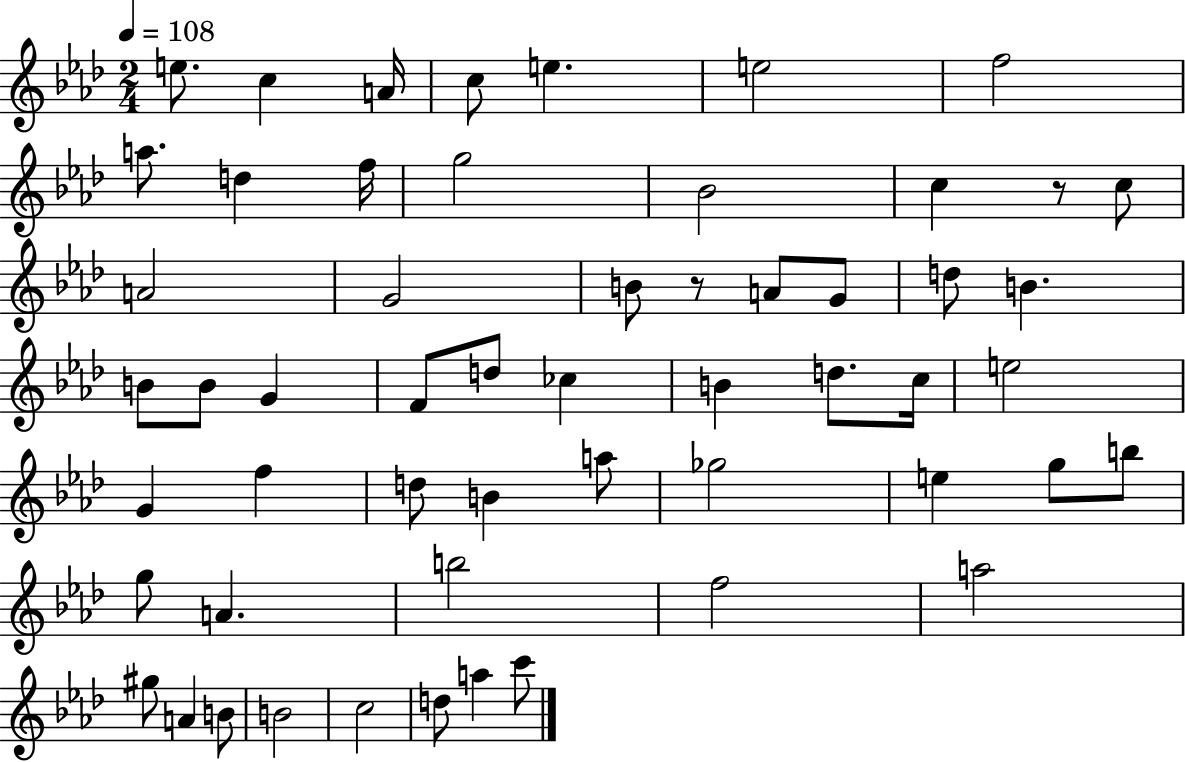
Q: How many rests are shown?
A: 2